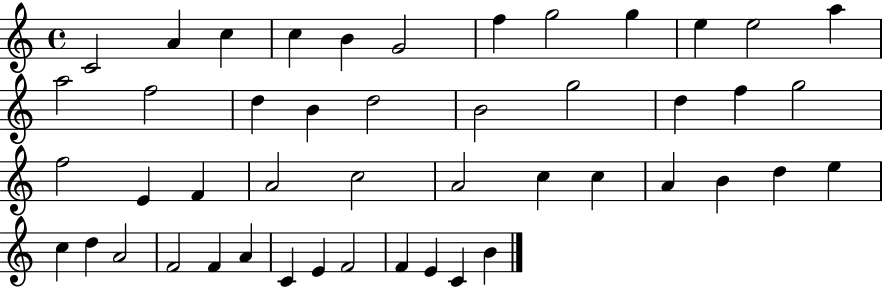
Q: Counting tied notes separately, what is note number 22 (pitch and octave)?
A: G5